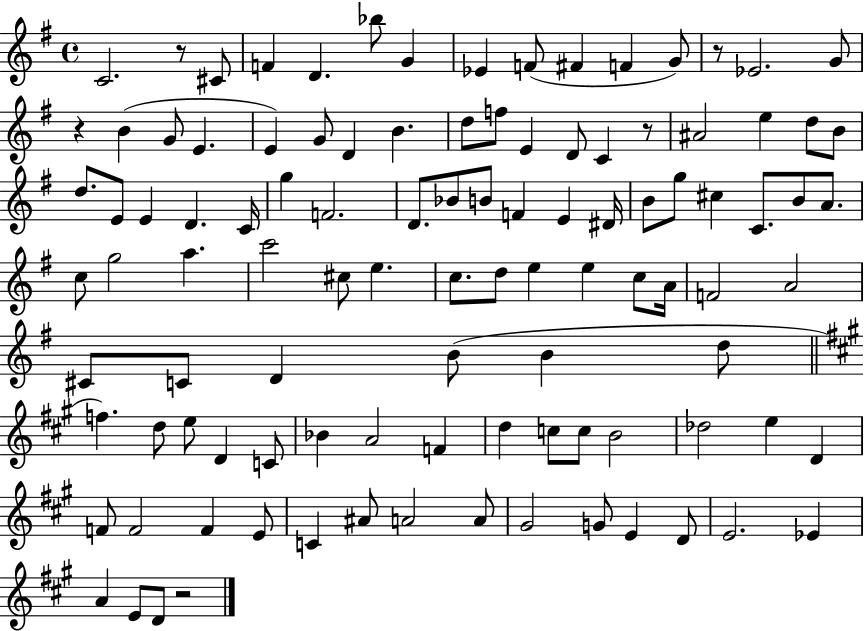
C4/h. R/e C#4/e F4/q D4/q. Bb5/e G4/q Eb4/q F4/e F#4/q F4/q G4/e R/e Eb4/h. G4/e R/q B4/q G4/e E4/q. E4/q G4/e D4/q B4/q. D5/e F5/e E4/q D4/e C4/q R/e A#4/h E5/q D5/e B4/e D5/e. E4/e E4/q D4/q. C4/s G5/q F4/h. D4/e. Bb4/e B4/e F4/q E4/q D#4/s B4/e G5/e C#5/q C4/e. B4/e A4/e. C5/e G5/h A5/q. C6/h C#5/e E5/q. C5/e. D5/e E5/q E5/q C5/e A4/s F4/h A4/h C#4/e C4/e D4/q B4/e B4/q D5/e F5/q. D5/e E5/e D4/q C4/e Bb4/q A4/h F4/q D5/q C5/e C5/e B4/h Db5/h E5/q D4/q F4/e F4/h F4/q E4/e C4/q A#4/e A4/h A4/e G#4/h G4/e E4/q D4/e E4/h. Eb4/q A4/q E4/e D4/e R/h